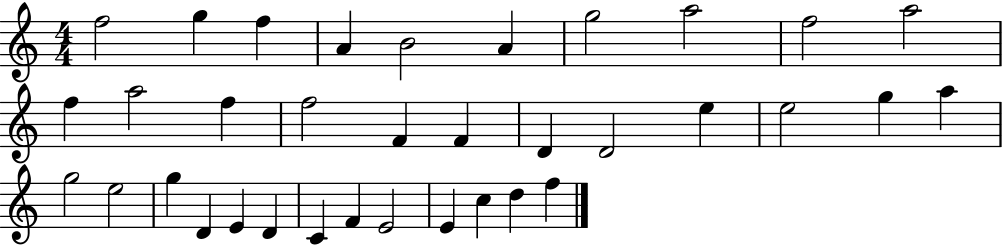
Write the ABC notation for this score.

X:1
T:
M:4/4
L:1/8
K:C
f4 g2 f2 | A2 B4 A2 | g4 a4 | f4 a4 |
f2 a4 f2 | f4 F2 F2 | D2 D4 e2 | e4 g2 a2 |
g4 e4 | g2 D2 E2 D2 | C2 F2 E4 | E2 c2 d2 f2 |]